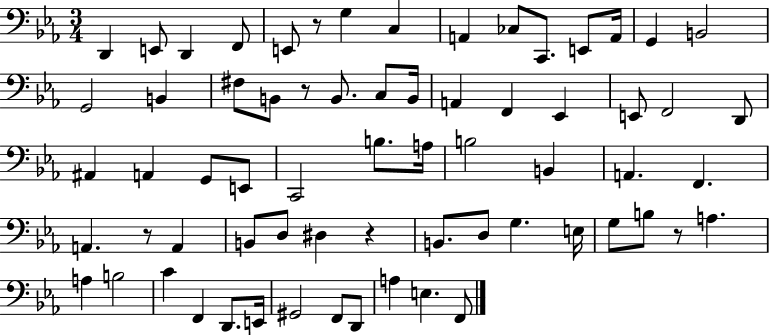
D2/q E2/e D2/q F2/e E2/e R/e G3/q C3/q A2/q Cb3/e C2/e. E2/e A2/s G2/q B2/h G2/h B2/q F#3/e B2/e R/e B2/e. C3/e B2/s A2/q F2/q Eb2/q E2/e F2/h D2/e A#2/q A2/q G2/e E2/e C2/h B3/e. A3/s B3/h B2/q A2/q. F2/q. A2/q. R/e A2/q B2/e D3/e D#3/q R/q B2/e. D3/e G3/q. E3/s G3/e B3/e R/e A3/q. A3/q B3/h C4/q F2/q D2/e. E2/s G#2/h F2/e D2/e A3/q E3/q. F2/e